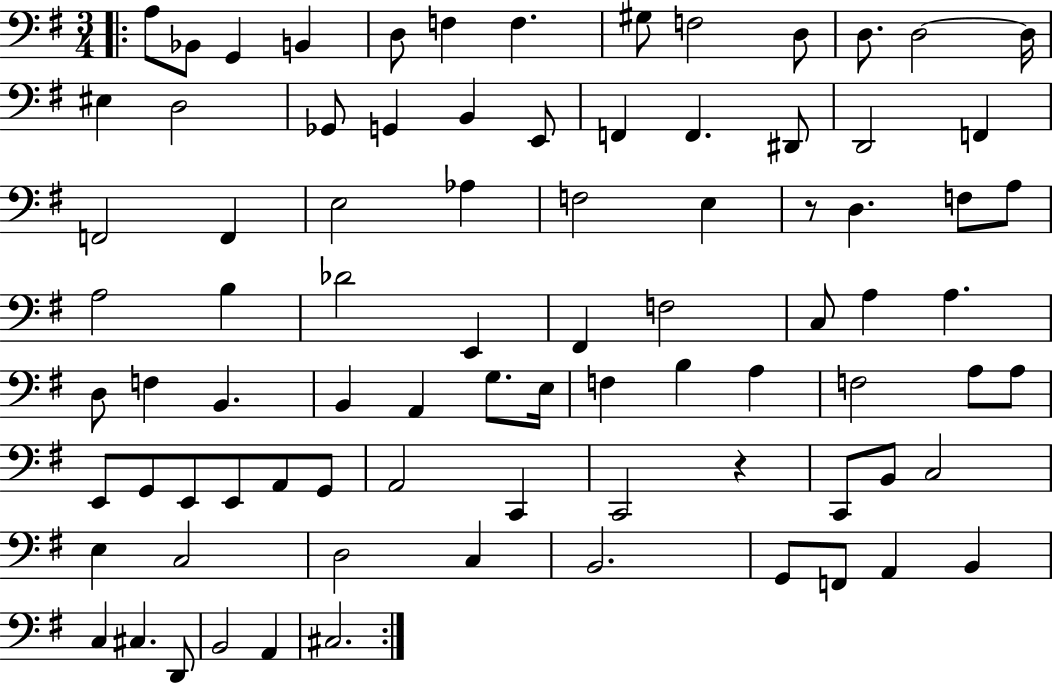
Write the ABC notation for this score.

X:1
T:
M:3/4
L:1/8
K:G clef=bass
|: A, _B,, G,,2 =B,,2 | D, =F,2 =F,3 | ^G, =F,4 D, | D,3/2 D,4- D,/2 |
^E,2 D,4 | _G,, =G,,2 B,,2 E,, | =F,,2 =F,,3 ^D,, | D,,4 =F,,2 |
=F,,4 =F,,2 | E,4 _A,2 | =F,4 E,2 | z D,3 =F, A, |
A,4 B,2 | _D4 E,,2 | F,,2 =F,4 | C, A,2 A,3 |
D, =F,2 B,,3 | B,,2 A,,2 G,3/2 E,/2 | =F,2 B,2 A,2 | =F,4 A, A, |
E,, G,, E,, E,, A,, G,, | A,,4 C,,2 | C,,4 z2 | C,, B,, C,4 |
E,2 C,4 | D,4 C,2 | B,,6 | G,, =F,, A,,2 B,,2 |
C,2 ^C,3 D,, | B,,4 A,,2 | ^C,6 :|